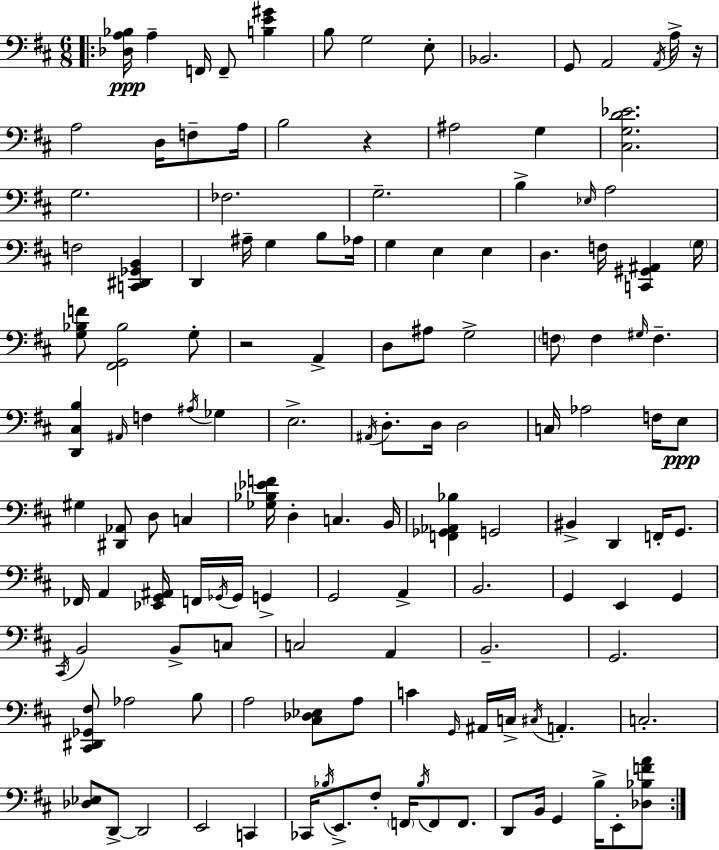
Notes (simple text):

[Db3,A3,Bb3]/s A3/q F2/s F2/e [B3,E4,G#4]/q B3/e G3/h E3/e Bb2/h. G2/e A2/h {A2/s} A3/s R/s A3/h D3/s F3/e A3/s B3/h R/q A#3/h G3/q [C#3,G3,D4,Eb4]/h. G3/h. Fb3/h. G3/h. B3/q {Eb3/s} A3/h F3/h [C2,D#2,Gb2,B2]/q D2/q A#3/s G3/q B3/e Ab3/s G3/q E3/q E3/q D3/q. F3/s [C2,G#2,A#2]/q G3/s [G3,Bb3,F4]/e [F#2,G2,Bb3]/h G3/e R/h A2/q D3/e A#3/e G3/h F3/e F3/q {G#3/s} F3/q. [D2,C#3,B3]/q {A#2/s} F3/q {A#3/s} Gb3/q E3/h. {A#2/s} D3/e. D3/s D3/h C3/s Ab3/h F3/s E3/e G#3/q [D#2,Ab2]/e D3/e C3/q [Gb3,Bb3,Eb4,F4]/s D3/q C3/q. B2/s [F2,Gb2,Ab2,Bb3]/q G2/h B#2/q D2/q F2/s G2/e. Fb2/s A2/q [Eb2,G2,A#2]/s F2/s {Gb2/s} Gb2/s G2/q G2/h A2/q B2/h. G2/q E2/q G2/q {C#2/s} B2/h B2/e C3/e C3/h A2/q B2/h. G2/h. [C#2,D#2,Gb2,F#3]/e Ab3/h B3/e A3/h [C#3,Db3,Eb3]/e A3/e C4/q {G2/s} A#2/s C3/s {C#3/s} A2/q. C3/h. [Db3,Eb3]/e D2/e D2/h E2/h C2/q Cb2/s {Bb3/s} E2/e. F#3/e F2/s {Bb3/s} F2/e F2/e. D2/e B2/s G2/q B3/s E2/e [Db3,Bb3,F4,A4]/e